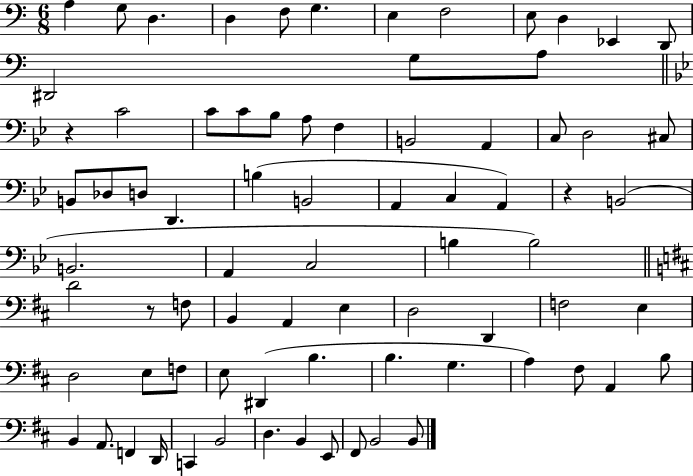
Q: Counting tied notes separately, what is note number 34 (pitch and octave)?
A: C3